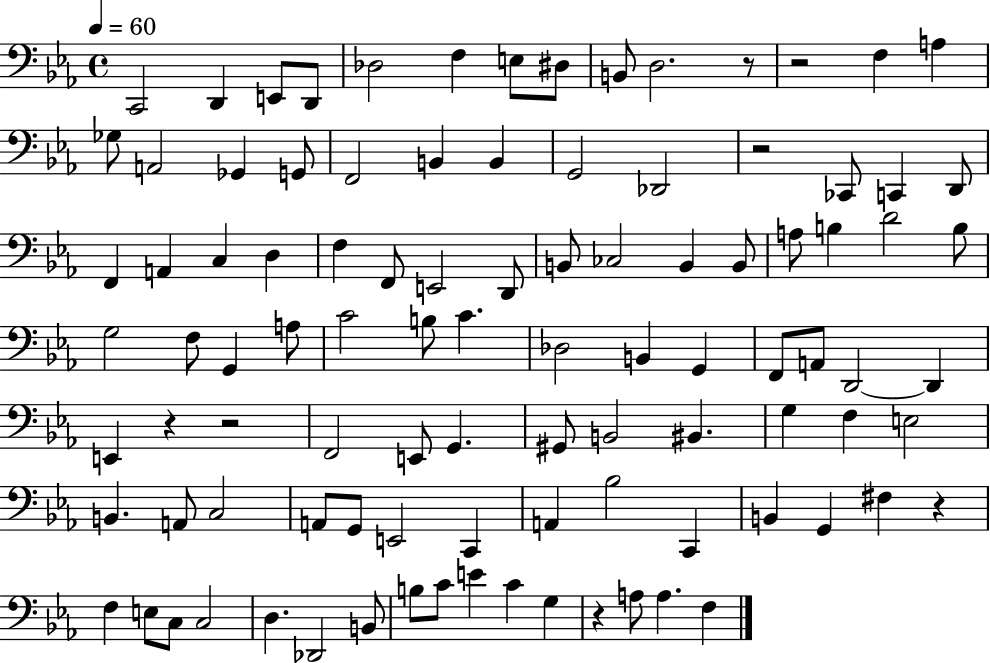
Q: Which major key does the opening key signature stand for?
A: Eb major